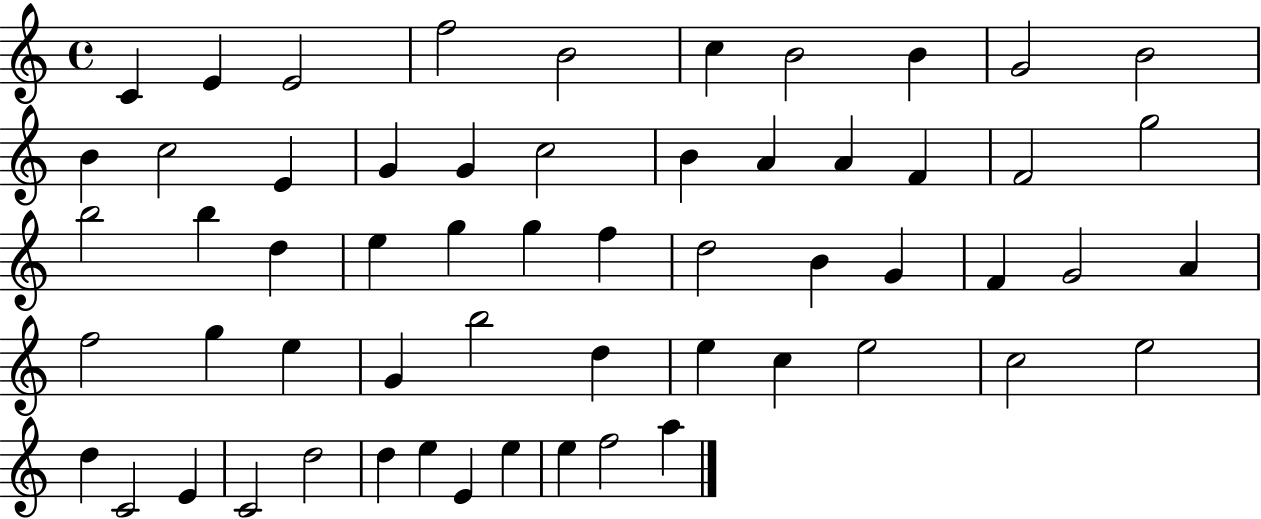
{
  \clef treble
  \time 4/4
  \defaultTimeSignature
  \key c \major
  c'4 e'4 e'2 | f''2 b'2 | c''4 b'2 b'4 | g'2 b'2 | \break b'4 c''2 e'4 | g'4 g'4 c''2 | b'4 a'4 a'4 f'4 | f'2 g''2 | \break b''2 b''4 d''4 | e''4 g''4 g''4 f''4 | d''2 b'4 g'4 | f'4 g'2 a'4 | \break f''2 g''4 e''4 | g'4 b''2 d''4 | e''4 c''4 e''2 | c''2 e''2 | \break d''4 c'2 e'4 | c'2 d''2 | d''4 e''4 e'4 e''4 | e''4 f''2 a''4 | \break \bar "|."
}